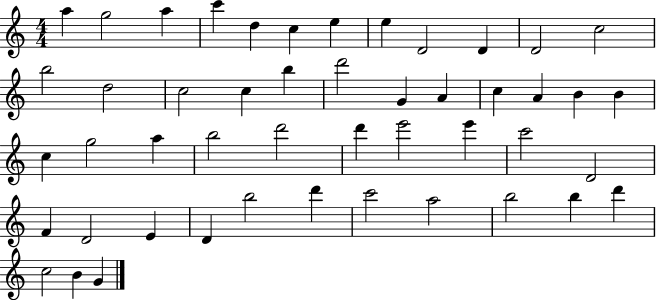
{
  \clef treble
  \numericTimeSignature
  \time 4/4
  \key c \major
  a''4 g''2 a''4 | c'''4 d''4 c''4 e''4 | e''4 d'2 d'4 | d'2 c''2 | \break b''2 d''2 | c''2 c''4 b''4 | d'''2 g'4 a'4 | c''4 a'4 b'4 b'4 | \break c''4 g''2 a''4 | b''2 d'''2 | d'''4 e'''2 e'''4 | c'''2 d'2 | \break f'4 d'2 e'4 | d'4 b''2 d'''4 | c'''2 a''2 | b''2 b''4 d'''4 | \break c''2 b'4 g'4 | \bar "|."
}